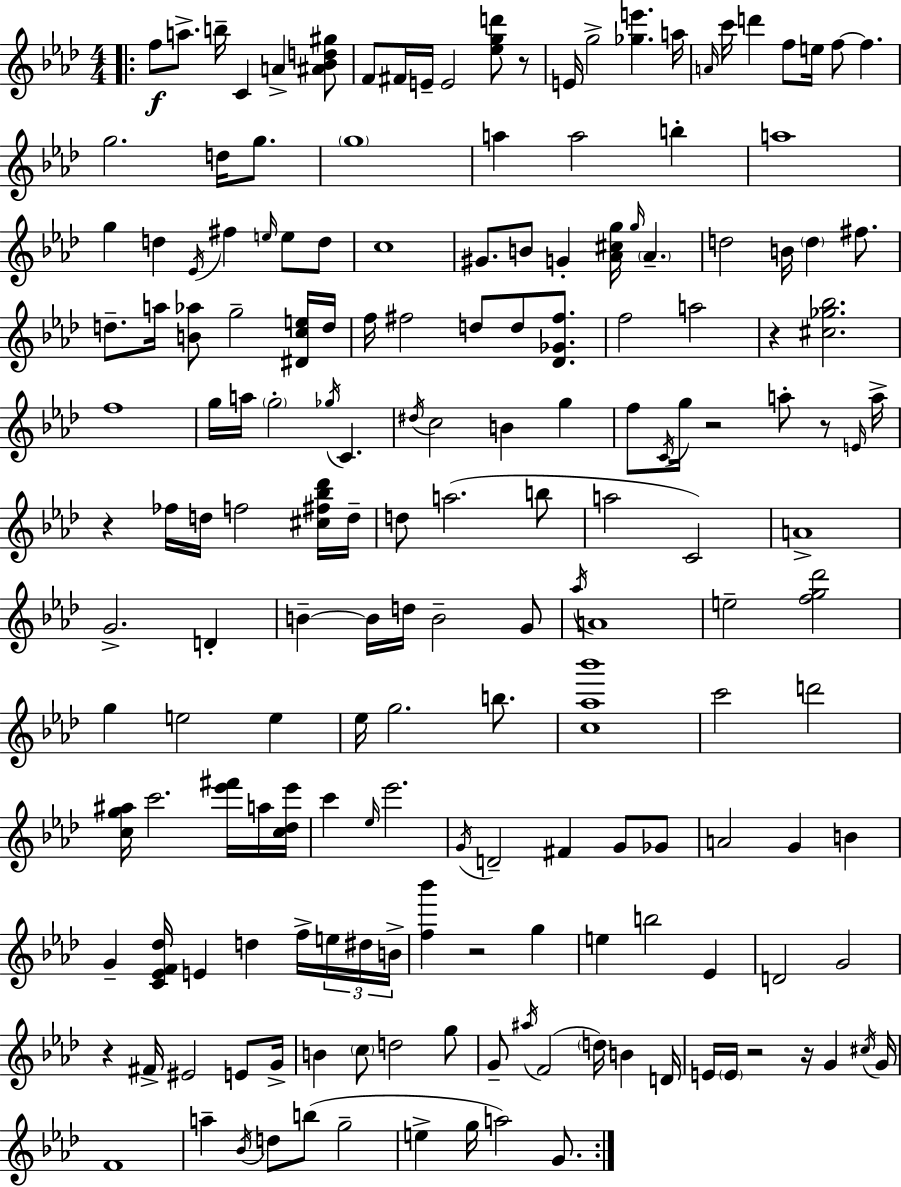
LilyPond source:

{
  \clef treble
  \numericTimeSignature
  \time 4/4
  \key f \minor
  \repeat volta 2 { \bar ".|:" f''8\f a''8.-> b''16-- c'4 a'4-> <ais' bes' d'' gis''>8 | f'8 fis'16 e'16-- e'2 <ees'' g'' d'''>8 r8 | e'16 g''2-> <ges'' e'''>4. a''16 | \grace { a'16 } c'''16 d'''4 f''8 e''16 f''8~ f''4. | \break g''2. d''16 g''8. | \parenthesize g''1 | a''4 a''2 b''4-. | a''1 | \break g''4 d''4 \acciaccatura { ees'16 } fis''4 \grace { e''16 } e''8 d''8 | c''1 | gis'8. b'8 g'4-. <aes' cis'' g''>16 \grace { g''16 } \parenthesize aes'4.-- | d''2 b'16 \parenthesize d''4 fis''8. | \break d''8.-- a''16 <b' aes''>8 g''2-- <dis' c'' e''>16 d''16 | f''16 fis''2 d''8 d''8 <des' ges' fis''>8. | f''2 a''2 | r4 <cis'' ges'' bes''>2. | \break f''1 | g''16 a''16 \parenthesize g''2-. \acciaccatura { ges''16 } c'4. | \acciaccatura { dis''16 } c''2 b'4 g''4 | f''8 \acciaccatura { c'16 } g''16 r2 a''8-. r8 \grace { e'16 } a''16-> | \break r4 fes''16 d''16 f''2 <cis'' fis'' bes'' des'''>16 d''16-- | d''8 a''2.( b''8 | a''2 c'2) | a'1-> | \break g'2.-> d'4-. | b'4--~ b'16 d''16 b'2-- g'8 | \acciaccatura { aes''16 } a'1 | e''2-- <f'' g'' des'''>2 | \break g''4 e''2 e''4 | ees''16 g''2. b''8. | <c'' aes'' bes'''>1 | c'''2 d'''2 | \break <c'' g'' ais''>16 c'''2. <ees''' fis'''>16 a''16 <c'' des'' ees'''>16 | c'''4 \grace { ees''16 } ees'''2. | \acciaccatura { g'16 } d'2-- fis'4 g'8 ges'8 | a'2 g'4 b'4 | \break g'4-- <c' ees' f' des''>16 e'4 d''4 f''16-> \tuplet 3/2 { e''16 dis''16 b'16-> } | <f'' bes'''>4 r2 g''4 | e''4 b''2 ees'4 | d'2 g'2 | \break r4 fis'16-> eis'2 e'8 g'16-> | b'4 \parenthesize c''8 d''2 g''8 | g'8-- \acciaccatura { ais''16 }( f'2 \parenthesize d''16) b'4 d'16 | e'16 \parenthesize e'16 r2 r16 g'4 \acciaccatura { cis''16 } g'16 | \break f'1 | a''4-- \acciaccatura { bes'16 } d''8 b''8( g''2-- | e''4-> g''16 a''2) g'8. | }
}